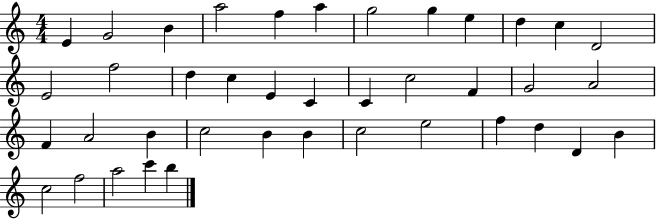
{
  \clef treble
  \numericTimeSignature
  \time 4/4
  \key c \major
  e'4 g'2 b'4 | a''2 f''4 a''4 | g''2 g''4 e''4 | d''4 c''4 d'2 | \break e'2 f''2 | d''4 c''4 e'4 c'4 | c'4 c''2 f'4 | g'2 a'2 | \break f'4 a'2 b'4 | c''2 b'4 b'4 | c''2 e''2 | f''4 d''4 d'4 b'4 | \break c''2 f''2 | a''2 c'''4 b''4 | \bar "|."
}